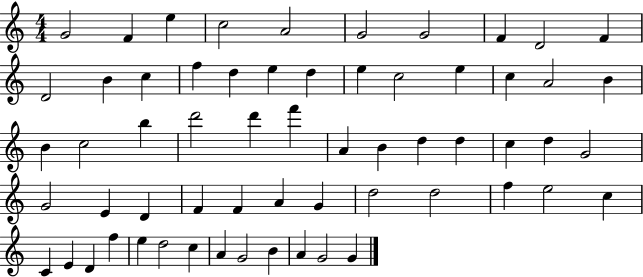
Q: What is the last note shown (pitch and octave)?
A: G4